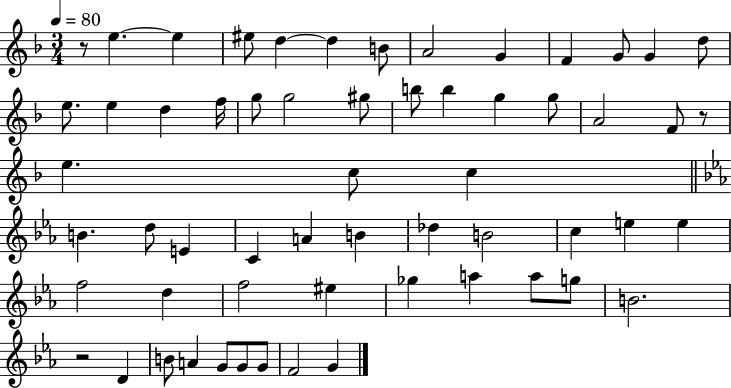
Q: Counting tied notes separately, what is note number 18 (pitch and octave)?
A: G5